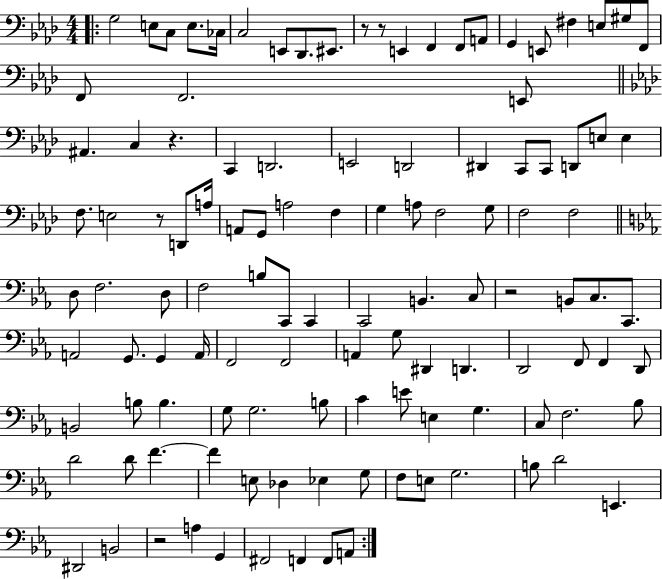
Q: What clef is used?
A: bass